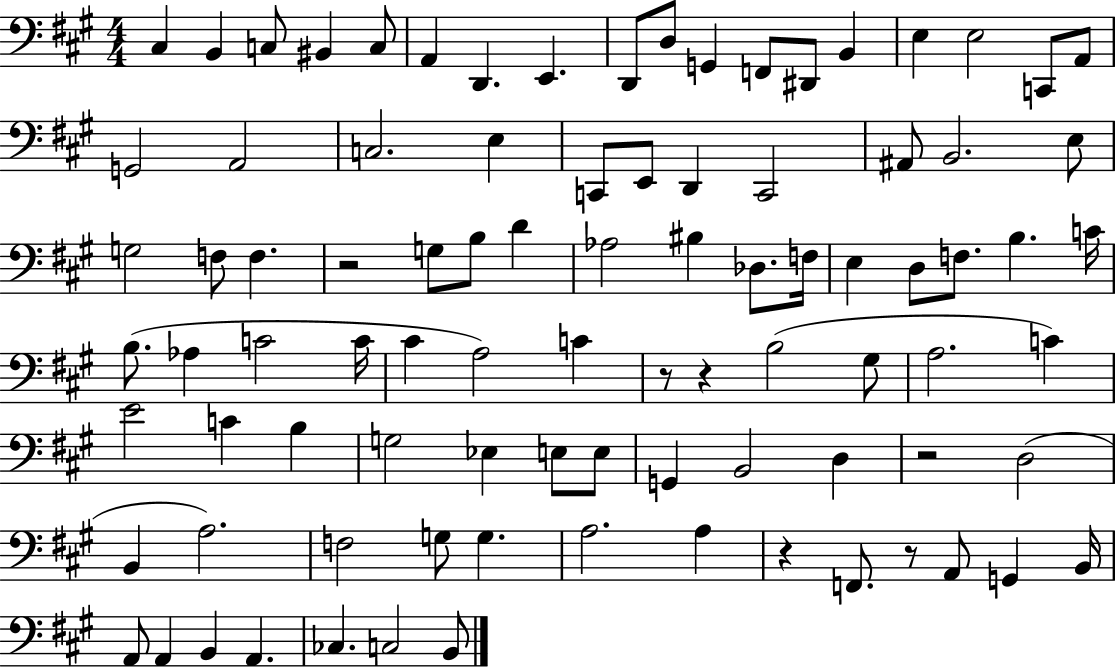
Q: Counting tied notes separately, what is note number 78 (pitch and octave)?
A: A2